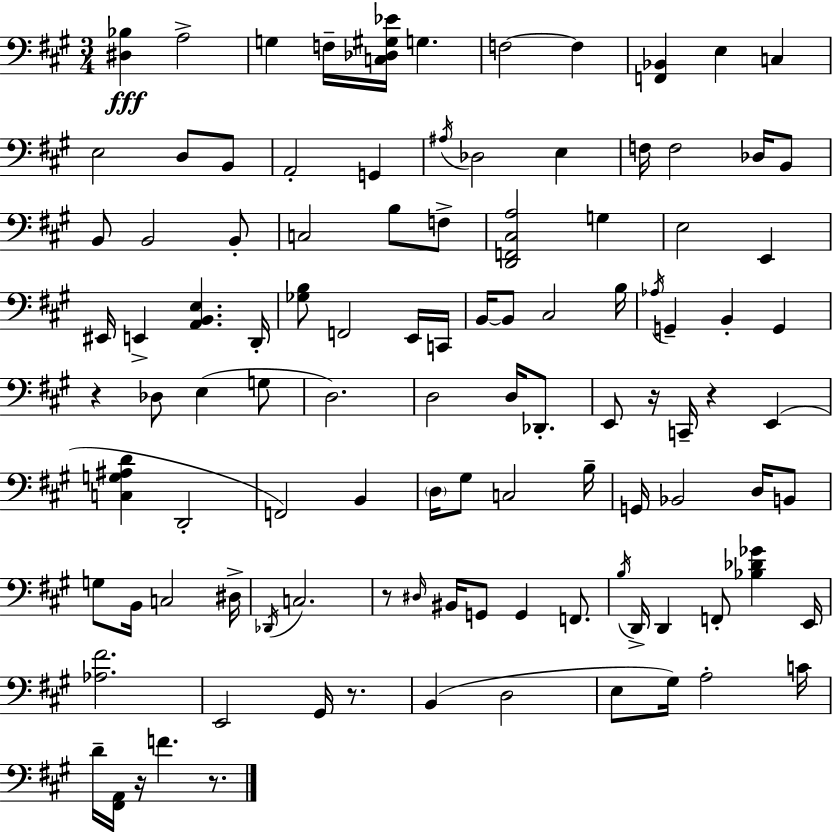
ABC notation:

X:1
T:
M:3/4
L:1/8
K:A clef=bass
!fff![^D,_B,]2 !accent!A,4 | =G,2 !tenuto!=F,/2 [=C,_D,^G,_E]/2 =G,3 | =F,4- =F,2 | [=F,,_B,,]2 E,2 =C,2 |
E,4 D, B,, | .A,,4 =G,,2 | {/^A,/2} _D,4 E,2 | =F,/2 =F,4 _D,/2 B,, |
B,, B,,4 .B,, | =C,4 B, !accent!=F, | [D,,=F,,C,A,]4 =G,2 | E,4 E,,2 |
^E,,/2 !accent!=E,,2 [A,,B,,=E,]3 .D,,/2 | [_G,B,] =F,,4 E,,/2 =C,,/2 | B,,/2- B,, C,4 B,/2 | {/_A,/2} !tenuto!=G,,2 .B,,2 =G,,2 |
z2 _D, (E,2 =G, | D,6) | D,4 D,/2 ._D,,3/2 | E,, z/2 !tenuto!=C,,/2 z2 (E,,2 |
[=C,=G,^A,D]2 .D,,4 | =F,,4) B,,2 | D,/2 G, =C,4 !tenuto!B,/2 | =G,,/2 _B,,4 D,/2 =B,, |
=G, B,,/2 =C,4 !accent!^D,/2 | {/_D,,/2} =C,6 | z {^D,/2} ^B,,/2 =G,, =G,,2 =F,,3/2 | {/B,/2} !accent!D,,/2 D,,2 .=F,, [_B,_D_G]2 E,,/2 |
[_A,F]6 | E,,4 G,,/2 z3/2 | (B,,2 D,4 | E, G,/2) .A,4 =C/2 |
!tenuto!D/2 [F,,A,,]/2 z/2 =F3 z3/2 |]